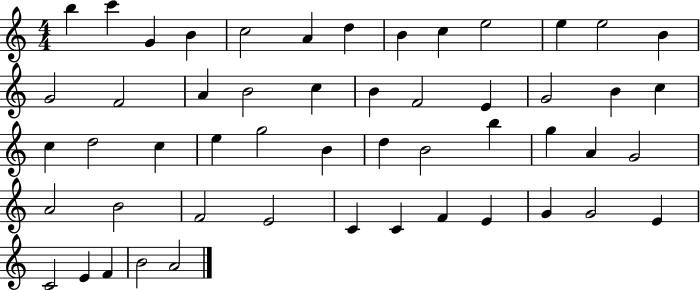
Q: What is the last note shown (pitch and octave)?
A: A4